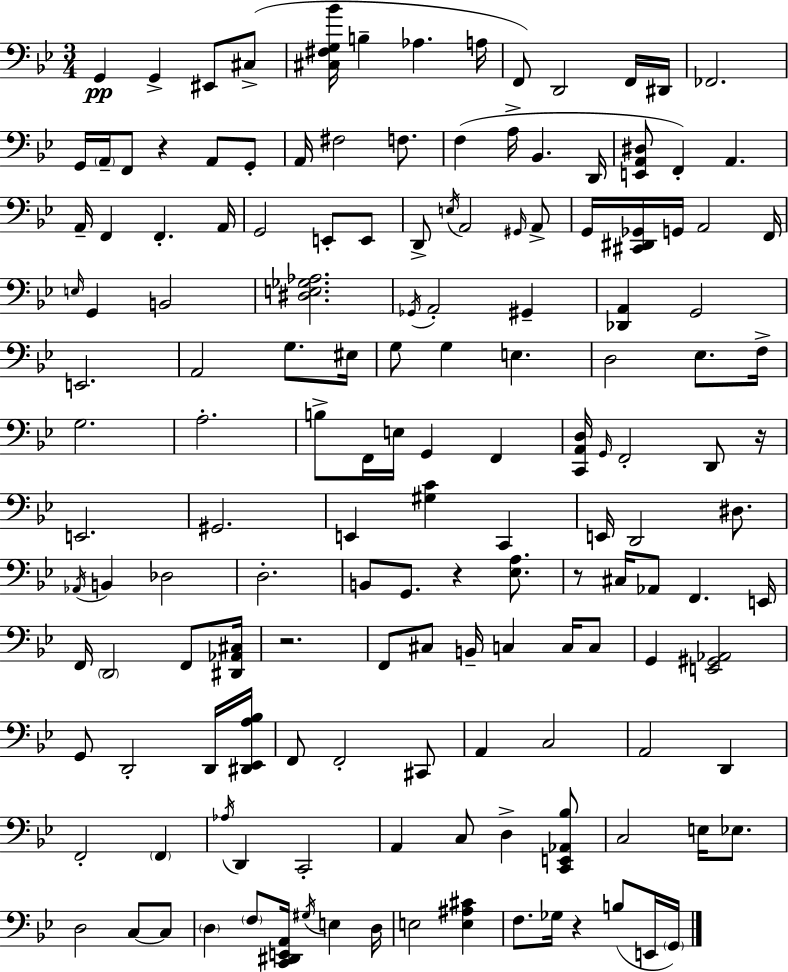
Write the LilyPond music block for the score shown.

{
  \clef bass
  \numericTimeSignature
  \time 3/4
  \key bes \major
  g,4\pp g,4-> eis,8 cis8->( | <cis fis g bes'>16 b4-- aes4. a16 | f,8) d,2 f,16 dis,16 | fes,2. | \break g,16 \parenthesize a,16-- f,8 r4 a,8 g,8-. | a,16 fis2 f8. | f4( a16-> bes,4. d,16 | <e, a, dis>8 f,4-.) a,4. | \break a,16-- f,4 f,4.-. a,16 | g,2 e,8-. e,8 | d,8-> \acciaccatura { e16 } a,2 \grace { gis,16 } a,8-> | g,16 <cis, dis, ges,>16 g,16 a,2 f,16 | \break \grace { e16 } g,4 b,2 | <dis e ges aes>2. | \acciaccatura { ges,16 } a,2-. gis,4-- | <des, a,>4 g,2 | \break e,2. | a,2 g8. eis16 | g8 g4 e4. | d2 ees8. f16-> | \break g2. | a2.-. | b8-> f,16 e16 g,4 f,4 | <c, a, d>16 \grace { g,16 } f,2-. d,8 r16 | \break e,2. | gis,2. | e,4 <gis c'>4 c,4 | e,16 d,2 dis8. | \break \acciaccatura { aes,16 } b,4 des2 | d2.-. | b,8 g,8. r4 <ees a>8. | r8 cis16 aes,8 f,4. e,16 | \break f,16 \parenthesize d,2 f,8 <dis, aes, cis>16 | r2. | f,8 cis8 b,16-- c4 c16 c8 | g,4 <e, gis, aes,>2 | \break g,8 d,2-. d,16 <dis, ees, a bes>16 | f,8 f,2-. cis,8 | a,4 c2 | a,2 d,4 | \break f,2-. \parenthesize f,4 | \acciaccatura { aes16 } d,4 c,2-. | a,4 c8 d4-> <c, e, aes, bes>8 | c2 e16 ees8. | \break d2 c8~ c8 | \parenthesize d4 \parenthesize f8 <c, dis, e, a,>16 \acciaccatura { gis16 } e4 d16 | e2 <e ais cis'>4 | f8. ges16 r4 b8( e,16 \parenthesize g,16) | \break \bar "|."
}